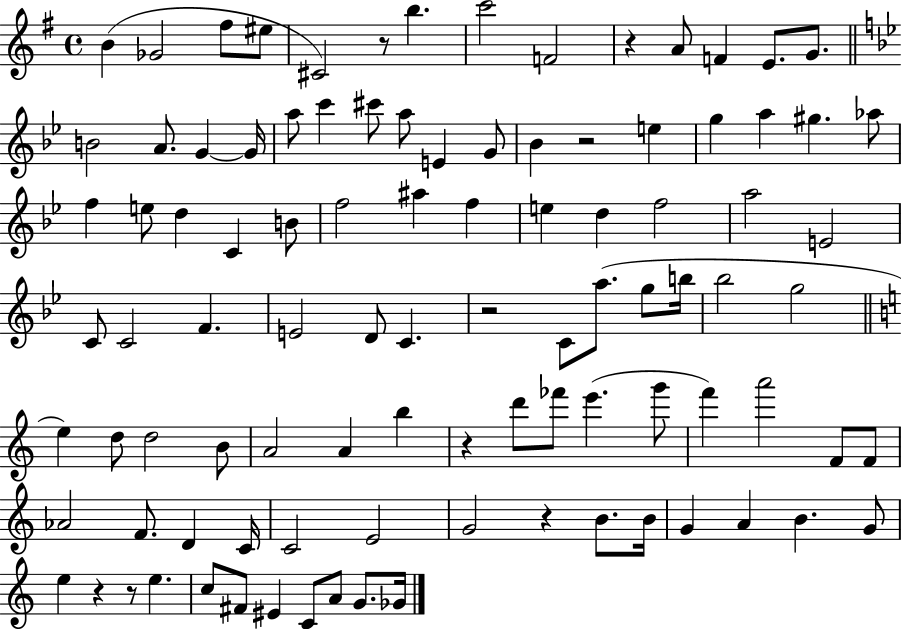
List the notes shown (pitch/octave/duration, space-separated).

B4/q Gb4/h F#5/e E#5/e C#4/h R/e B5/q. C6/h F4/h R/q A4/e F4/q E4/e. G4/e. B4/h A4/e. G4/q G4/s A5/e C6/q C#6/e A5/e E4/q G4/e Bb4/q R/h E5/q G5/q A5/q G#5/q. Ab5/e F5/q E5/e D5/q C4/q B4/e F5/h A#5/q F5/q E5/q D5/q F5/h A5/h E4/h C4/e C4/h F4/q. E4/h D4/e C4/q. R/h C4/e A5/e. G5/e B5/s Bb5/h G5/h E5/q D5/e D5/h B4/e A4/h A4/q B5/q R/q D6/e Fb6/e E6/q. G6/e F6/q A6/h F4/e F4/e Ab4/h F4/e. D4/q C4/s C4/h E4/h G4/h R/q B4/e. B4/s G4/q A4/q B4/q. G4/e E5/q R/q R/e E5/q. C5/e F#4/e E#4/q C4/e A4/e G4/e. Gb4/s